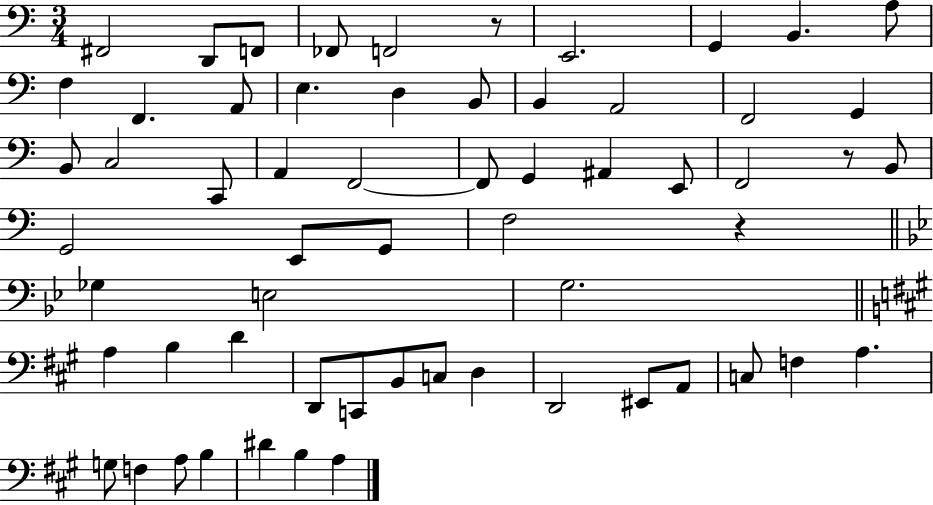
X:1
T:
M:3/4
L:1/8
K:C clef=bass
^F,,4 D,, =F,, | _F,, =F,,4 z | E,,6 | G,,2 B,,3 A, |
F,2 F,,3 A,, | E,3 D,2 B,, | B,,2 A,,4 | F,,4 G,,2 |
B,, C,4 C,, | A,,2 F,,4- | F,, G,,2 ^A,,2 E,, | F,,4 z B,, |
G,,4 E,, G,, | F,4 z2 ||
K:Gm clef=bass
_G,2 =E,4 | G,6 ||
K:A clef=bass
A,2 B,2 D2 | D,, =C,, B,, =C, D,2 | D,,4 ^E,, A,, | =C, =F,2 A,3 |
=G, =F,2 A, B,2 | ^D2 B,2 A,2 |]